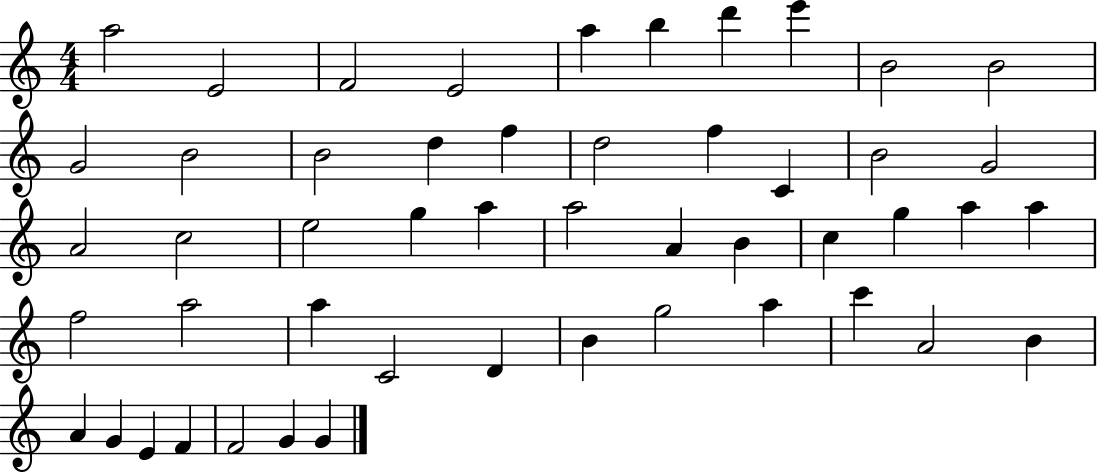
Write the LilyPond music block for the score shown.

{
  \clef treble
  \numericTimeSignature
  \time 4/4
  \key c \major
  a''2 e'2 | f'2 e'2 | a''4 b''4 d'''4 e'''4 | b'2 b'2 | \break g'2 b'2 | b'2 d''4 f''4 | d''2 f''4 c'4 | b'2 g'2 | \break a'2 c''2 | e''2 g''4 a''4 | a''2 a'4 b'4 | c''4 g''4 a''4 a''4 | \break f''2 a''2 | a''4 c'2 d'4 | b'4 g''2 a''4 | c'''4 a'2 b'4 | \break a'4 g'4 e'4 f'4 | f'2 g'4 g'4 | \bar "|."
}